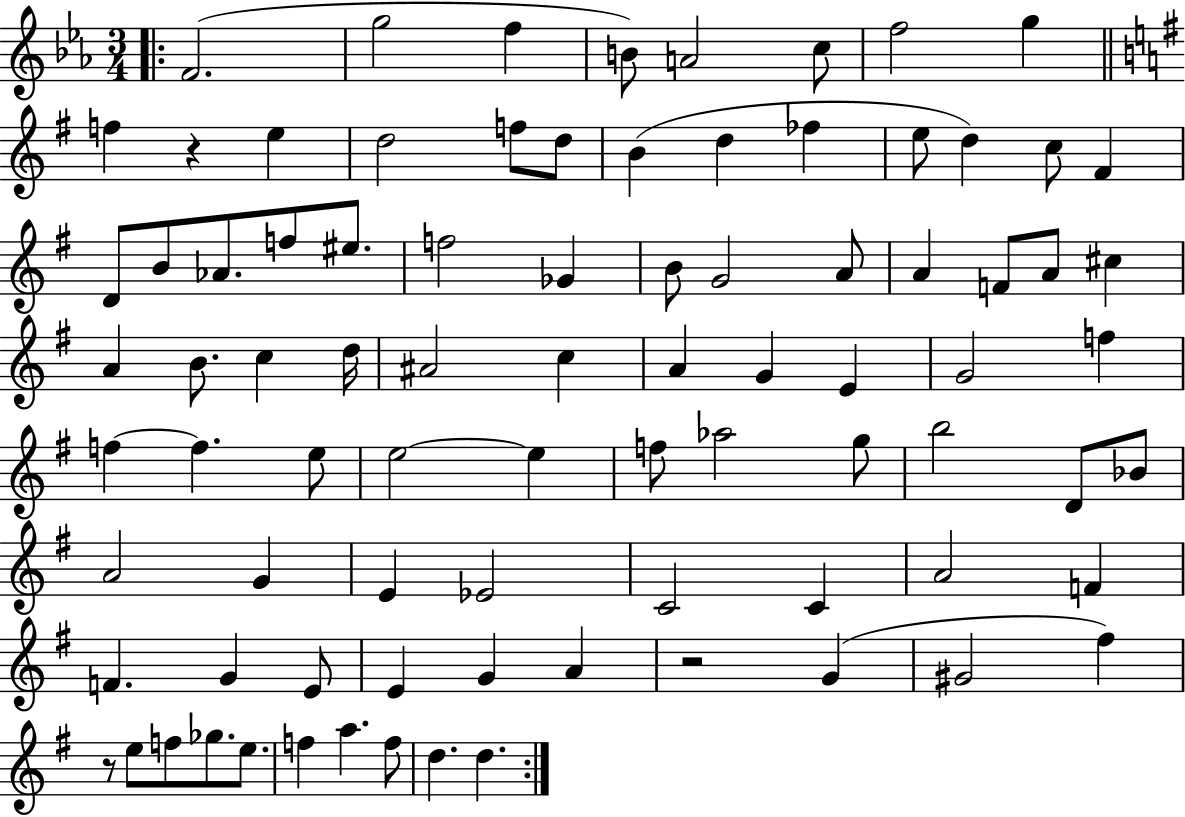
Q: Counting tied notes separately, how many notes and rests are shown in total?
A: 85